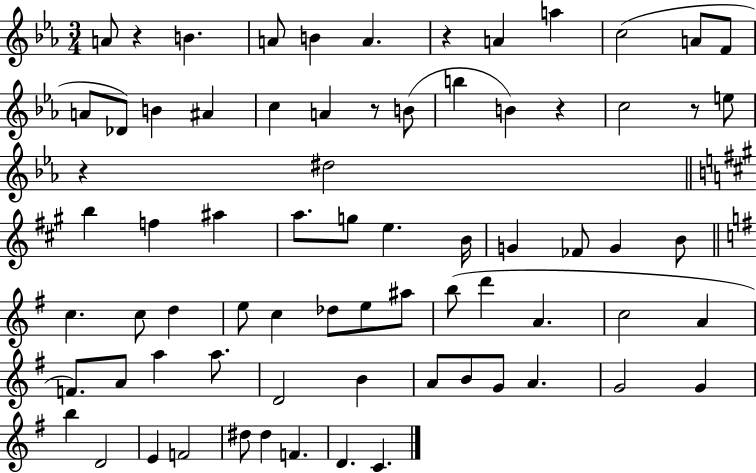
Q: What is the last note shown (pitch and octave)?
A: C4